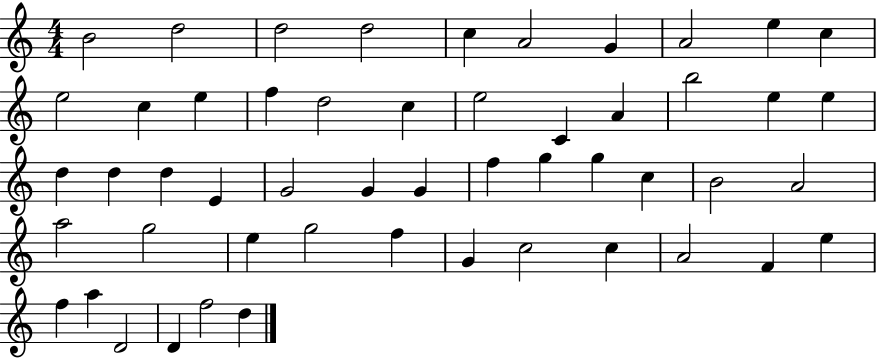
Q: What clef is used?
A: treble